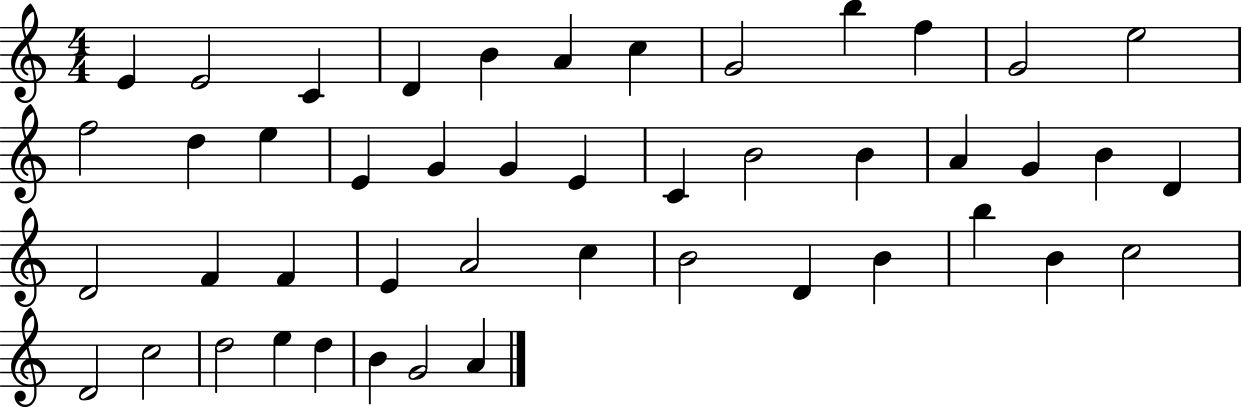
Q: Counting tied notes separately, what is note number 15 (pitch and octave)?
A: E5